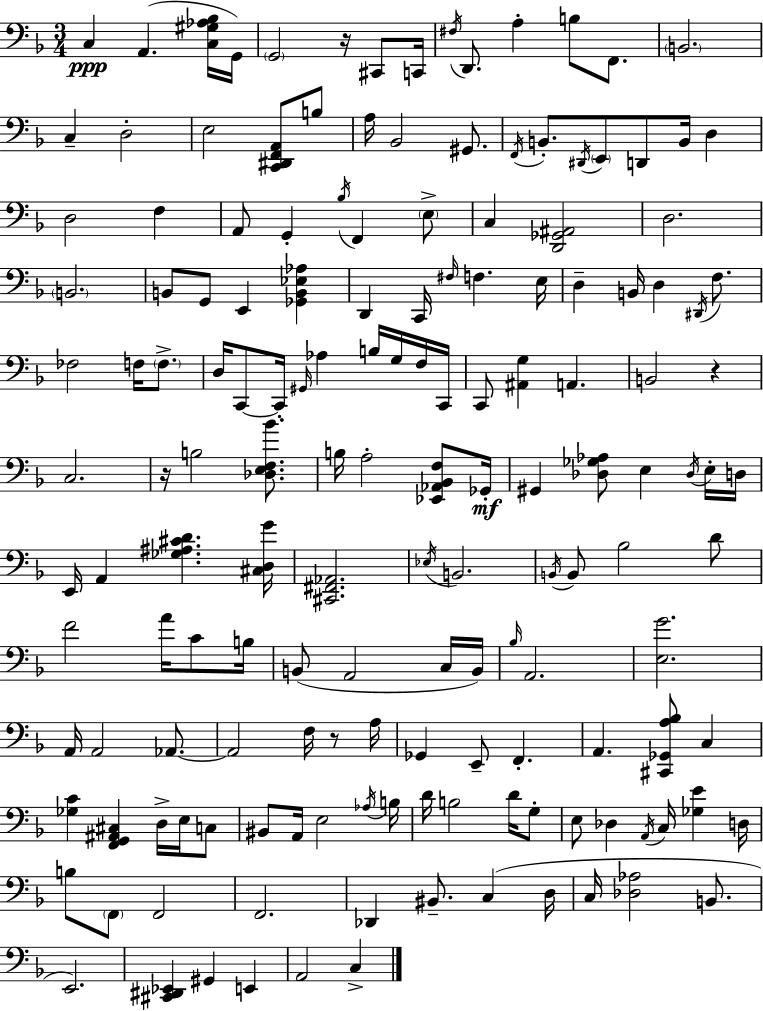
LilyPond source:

{
  \clef bass
  \numericTimeSignature
  \time 3/4
  \key f \major
  c4\ppp a,4.( <c gis aes bes>16 g,16) | \parenthesize g,2 r16 cis,8 c,16 | \acciaccatura { fis16 } d,8. a4-. b8 f,8. | \parenthesize b,2. | \break c4-- d2-. | e2 <c, dis, f, a,>8 b8 | a16 bes,2 gis,8. | \acciaccatura { f,16 } b,8.-. \acciaccatura { dis,16 } \parenthesize e,8 d,8 b,16 d4 | \break d2 f4 | a,8 g,4-. \acciaccatura { bes16 } f,4 \parenthesize e8-> | c4 <d, ges, ais,>2 | d2. | \break \parenthesize b,2. | b,8 g,8 e,4 <ges, b, ees aes>4 | d,4 c,16 \grace { fis16 } f4. e16 | d4-- b,16 d4 \acciaccatura { dis,16 } f8. | \break fes2 f16 \parenthesize f8.-> | d16 c,8~ c,16-. \grace { gis,16 } aes4 b16 g16 f16 c,16 | c,8 <ais, g>4 a,4. | b,2 r4 | \break c2. | r16 b2 <des e f bes'>8. | b16 a2-. <ees, aes, bes, f>8 ges,16-.\mf | gis,4 <des ges aes>8 e4 \acciaccatura { des16 } e16-. d16 | \break e,16 a,4 <ges ais cis' d'>4. <cis d g'>16 | <cis, fis, aes,>2. | \acciaccatura { ees16 } b,2. | \acciaccatura { b,16 } b,8 bes2 d'8 | \break f'2 a'16 c'8 b16 | b,8( a,2 c16 b,16) | \grace { bes16 } a,2. | <e g'>2. | \break a,16 a,2 aes,8.~ | aes,2 f16 r8 a16 | ges,4 e,8-- f,4.-. | a,4. <cis, ges, a bes>8 c4 | \break <ges c'>4 <f, g, ais, cis>4 d16-> e16 c8 | bis,8 a,16 e2 \acciaccatura { aes16 } b16 | d'16 b2 d'16 g8-. | e8 des4 \acciaccatura { a,16 } c16 <ges e'>4 d16 | \break b8 \parenthesize f,8 f,2 | f,2. | des,4 bis,8.-- c4( d16 | c16 <des aes>2 b,8. | \break e,2.) | <cis, dis, ees,>4 gis,4 e,4 | a,2 c4-> | \bar "|."
}